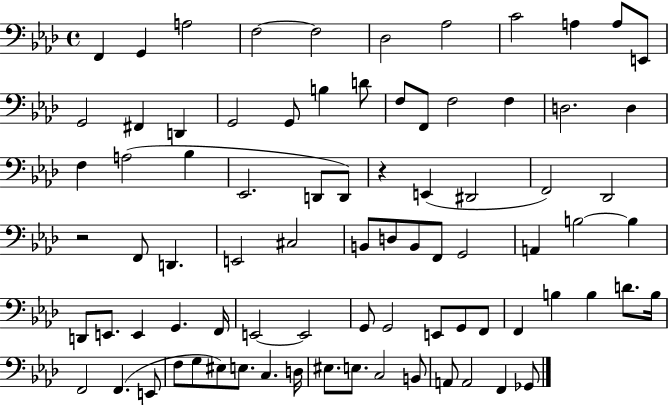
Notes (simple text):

F2/q G2/q A3/h F3/h F3/h Db3/h Ab3/h C4/h A3/q A3/e E2/e G2/h F#2/q D2/q G2/h G2/e B3/q D4/e F3/e F2/e F3/h F3/q D3/h. D3/q F3/q A3/h Bb3/q Eb2/h. D2/e D2/e R/q E2/q D#2/h F2/h Db2/h R/h F2/e D2/q. E2/h C#3/h B2/e D3/e B2/e F2/e G2/h A2/q B3/h B3/q D2/e E2/e. E2/q G2/q. F2/s E2/h E2/h G2/e G2/h E2/e G2/e F2/e F2/q B3/q B3/q D4/e. B3/s F2/h F2/q. E2/e F3/e G3/e E#3/e E3/e. C3/q. D3/s E#3/e. E3/e. C3/h B2/e A2/e A2/h F2/q Gb2/e